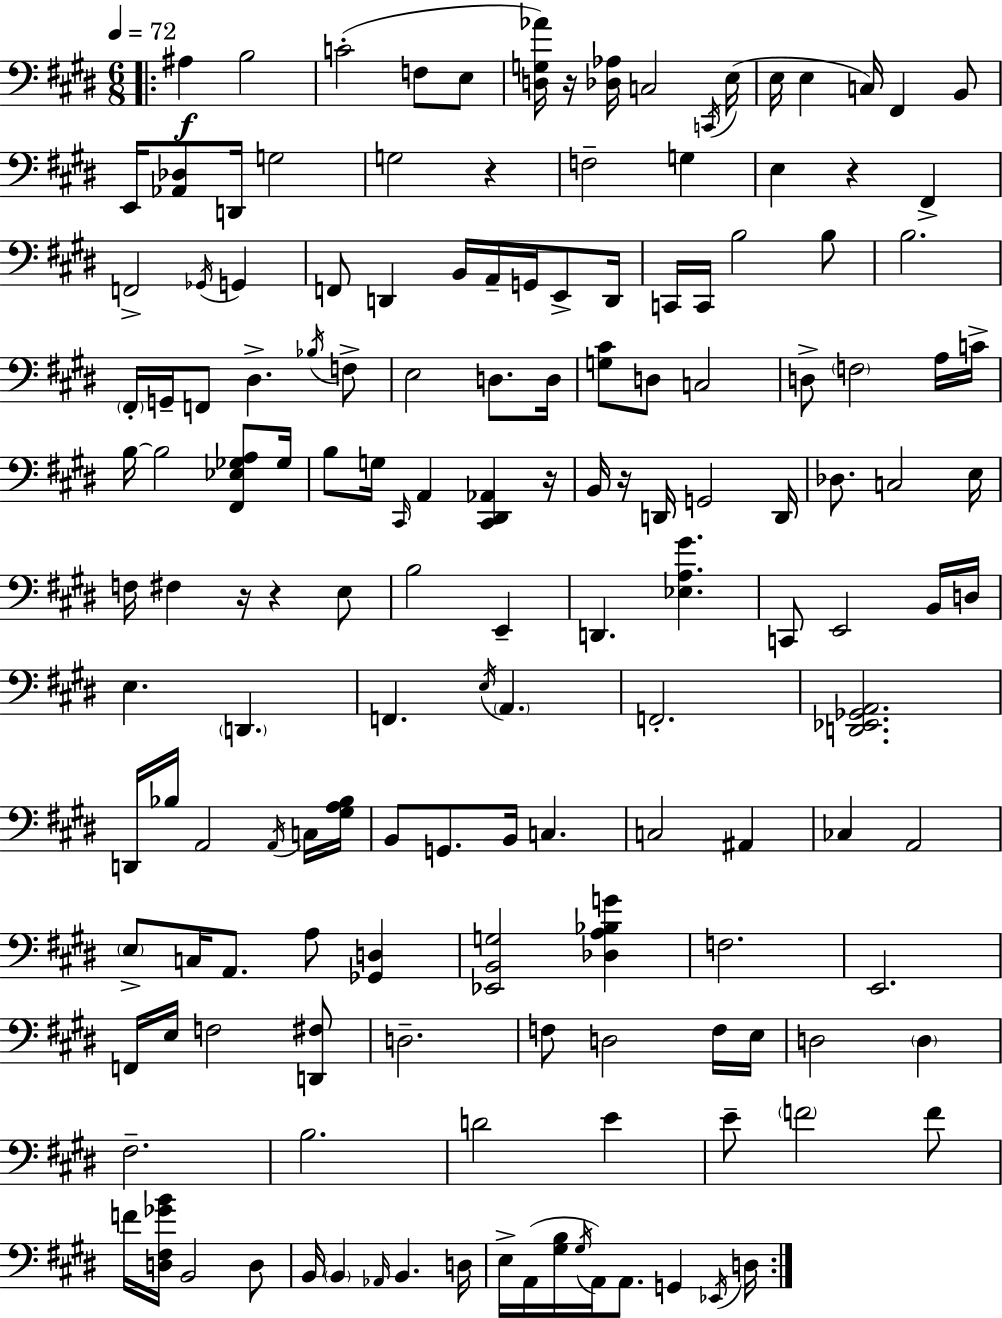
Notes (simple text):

A#3/q B3/h C4/h F3/e E3/e [D3,G3,Ab4]/s R/s [Db3,Ab3]/s C3/h {C2/s} E3/s E3/s E3/q C3/s F#2/q B2/e E2/s [Ab2,Db3]/e D2/s G3/h G3/h R/q F3/h G3/q E3/q R/q F#2/q F2/h {Gb2/s} G2/q F2/e D2/q B2/s A2/s G2/s E2/e D2/s C2/s C2/s B3/h B3/e B3/h. F#2/s G2/s F2/e D#3/q. {Bb3/s} F3/e E3/h D3/e. D3/s [G3,C#4]/e D3/e C3/h D3/e F3/h A3/s C4/s B3/s B3/h [F#2,Eb3,Gb3,A3]/e Gb3/s B3/e G3/s {C#2/s} A2/q [C#2,D#2,Ab2]/q R/s B2/s R/s D2/s G2/h D2/s Db3/e. C3/h E3/s F3/s F#3/q R/s R/q E3/e B3/h E2/q D2/q. [Eb3,A3,G#4]/q. C2/e E2/h B2/s D3/s E3/q. D2/q. F2/q. {E3/s} A2/q. F2/h. [D2,Eb2,Gb2,A2]/h. D2/s Bb3/s A2/h {A2/s} C3/s [G#3,A3,Bb3]/s B2/e G2/e. B2/s C3/q. C3/h A#2/q Cb3/q A2/h E3/e C3/s A2/e. A3/e [Gb2,D3]/q [Eb2,B2,G3]/h [Db3,A3,Bb3,G4]/q F3/h. E2/h. F2/s E3/s F3/h [D2,F#3]/e D3/h. F3/e D3/h F3/s E3/s D3/h D3/q F#3/h. B3/h. D4/h E4/q E4/e F4/h F4/e F4/s [D3,F#3,Gb4,B4]/s B2/h D3/e B2/s B2/q {Ab2/s} B2/q. D3/s E3/s A2/s [G#3,B3]/s {G#3/s} A2/s A2/e. G2/q {Eb2/s} D3/s